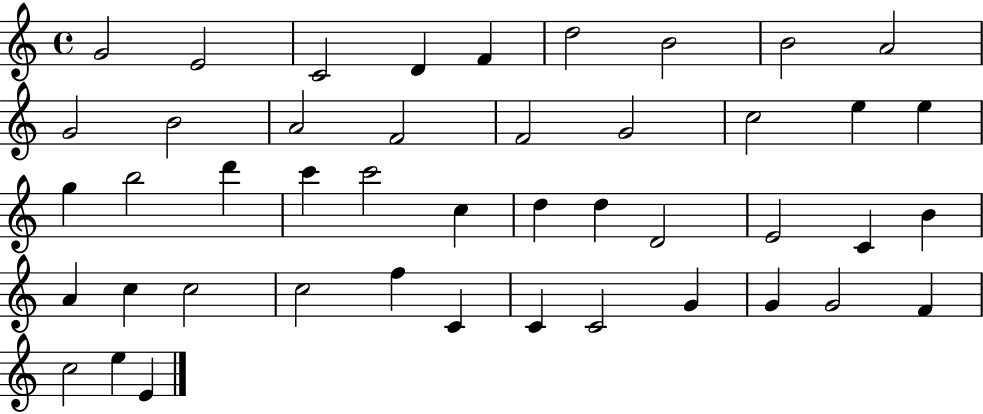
X:1
T:
M:C
L:1/8
K:C
G4 E4 | C4 D2 F2 | d4 B4 | B4 A4 |
G4 B4 | A4 F4 | F4 G4 | c4 e2 e2 |
g2 b4 d'2 | c'2 c'4 c2 | d2 d2 D4 | E4 C2 B2 |
A2 c2 c4 | c4 f2 C2 | C2 C4 G2 | G2 G4 F2 |
c4 e2 E2 |]